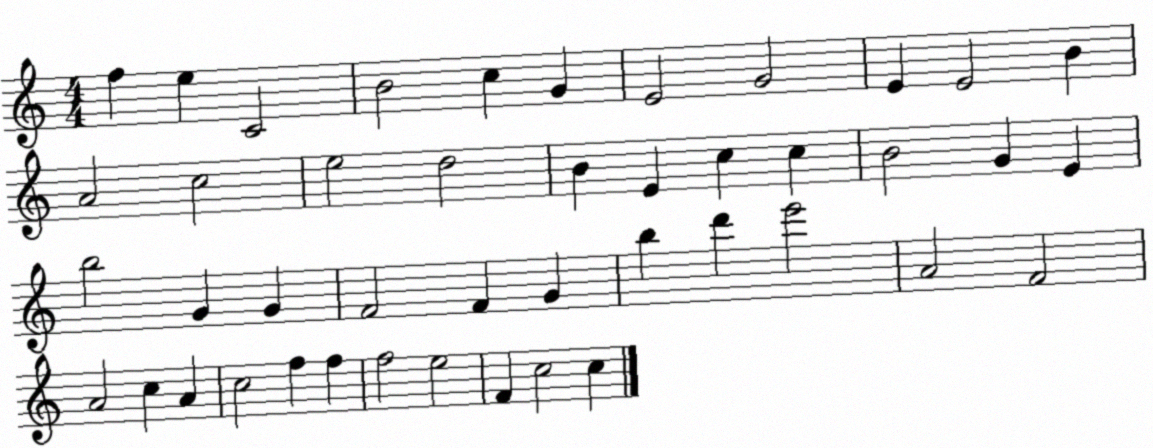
X:1
T:
M:4/4
L:1/8
K:C
f2 e2 C4 | B4 c2 G2 | E4 G4 | E2 E4 B2 |
A4 c4 | e4 d4 | B2 E2 c2 c2 | B4 G2 E2 |
b4 G2 G2 | F4 F2 G2 | b2 d'2 e'4 | A4 F4 |
A4 c2 A2 | c4 f2 f2 | f4 e4 | F2 c4 c2 |]